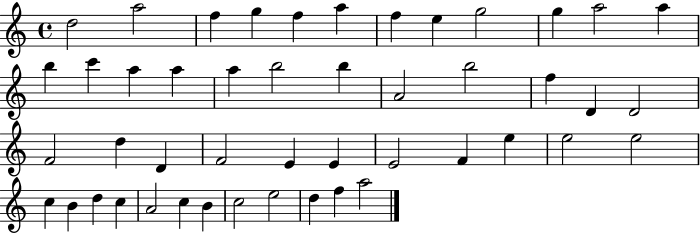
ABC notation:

X:1
T:
M:C
L:1/8
K:C
d4 a4 | f2 g2 f2 a2 | f2 e2 g4 | g2 a4 a2 |
b2 c'2 a2 a2 | a2 b4 b2 | A4 b4 | f2 D2 D4 |
F4 d2 D2 | F4 E2 E2 | E4 F2 e2 | e4 e4 |
c2 B2 d2 c2 | A4 c2 B2 | c4 e4 | d2 f2 a4 |]